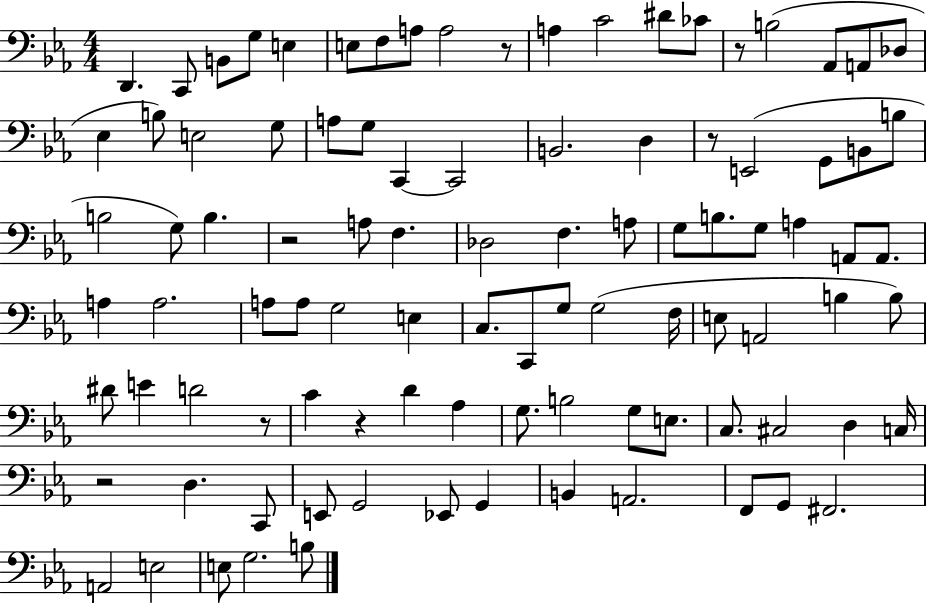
{
  \clef bass
  \numericTimeSignature
  \time 4/4
  \key ees \major
  d,4. c,8 b,8 g8 e4 | e8 f8 a8 a2 r8 | a4 c'2 dis'8 ces'8 | r8 b2( aes,8 a,8 des8 | \break ees4 b8) e2 g8 | a8 g8 c,4~ c,2 | b,2. d4 | r8 e,2( g,8 b,8 b8 | \break b2 g8) b4. | r2 a8 f4. | des2 f4. a8 | g8 b8. g8 a4 a,8 a,8. | \break a4 a2. | a8 a8 g2 e4 | c8. c,8 g8 g2( f16 | e8 a,2 b4 b8) | \break dis'8 e'4 d'2 r8 | c'4 r4 d'4 aes4 | g8. b2 g8 e8. | c8. cis2 d4 c16 | \break r2 d4. c,8 | e,8 g,2 ees,8 g,4 | b,4 a,2. | f,8 g,8 fis,2. | \break a,2 e2 | e8 g2. b8 | \bar "|."
}